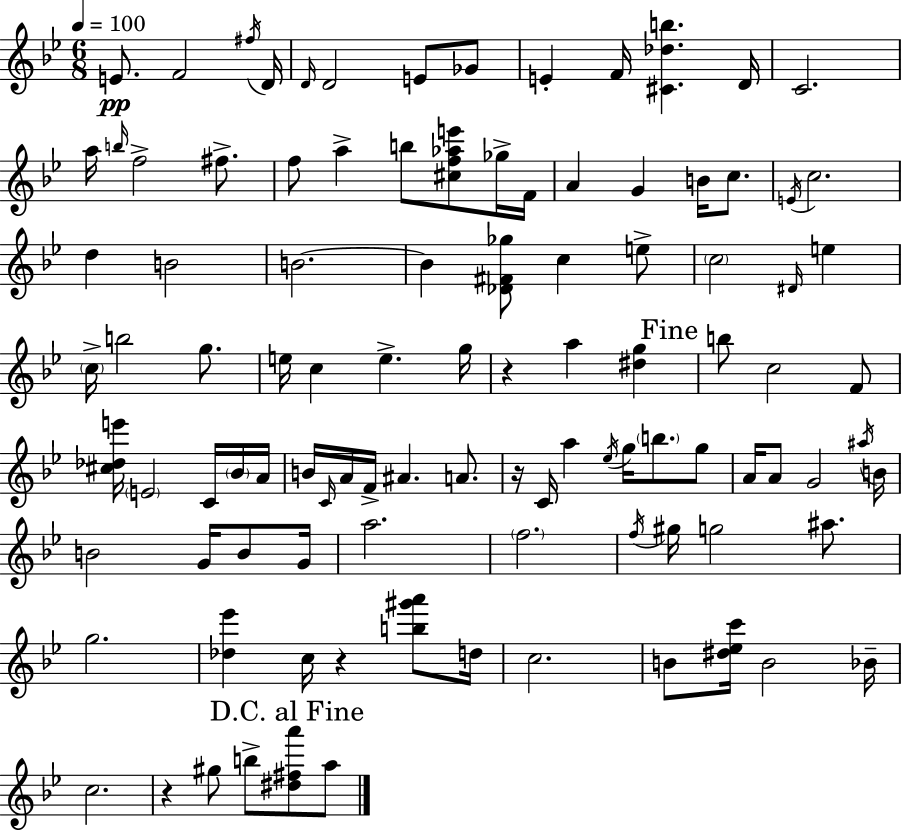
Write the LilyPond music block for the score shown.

{
  \clef treble
  \numericTimeSignature
  \time 6/8
  \key g \minor
  \tempo 4 = 100
  e'8.\pp f'2 \acciaccatura { fis''16 } d'16 | \grace { d'16 } d'2 e'8 ges'8 | e'4-. f'16 <cis' des'' b''>4. d'16 | c'2. | \break a''16 \grace { b''16 } f''2-> fis''8.-> | f''8 a''4-> b''8 <cis'' f'' aes'' e'''>8 ges''16-> f'16 | a'4 g'4 b'16 c''8. | \acciaccatura { e'16 } c''2. | \break d''4 b'2 | b'2.~ | b'4 <des' fis' ges''>8 c''4 e''8-> | \parenthesize c''2 \grace { dis'16 } e''4 | \break \parenthesize c''16-> b''2 g''8. | e''16 c''4 e''4.-> g''16 | r4 a''4 <dis'' g''>4 | \once \override Score.RehearsalMark.break-visibility = #begin-of-line-invisible \once \override Score.RehearsalMark.self-alignment-X = #RIGHT \mark "Fine" b''8 c''2 f'8 | \break <cis'' des'' e'''>16 \parenthesize e'2 c'16 \parenthesize bes'16 a'16 | b'16 \grace { c'16 } a'16 f'16-> ais'4. a'8. | r16 c'16 a''4 \acciaccatura { ees''16 } g''16 \parenthesize b''8. g''8 | a'16 a'8 g'2 \acciaccatura { ais''16 } b'16 | \break b'2 g'16 b'8 g'16 | a''2. | \parenthesize f''2. | \acciaccatura { f''16 } gis''16 g''2 ais''8. | \break g''2. | <des'' ees'''>4 c''16 r4 <b'' gis''' a'''>8 d''16 | c''2. | b'8 <dis'' ees'' c'''>16 b'2 bes'16-- | \break c''2. | r4 gis''8 b''8-> <dis'' fis'' a'''>8 a''8 | \once \override Score.RehearsalMark.break-visibility = #begin-of-line-invisible \once \override Score.RehearsalMark.self-alignment-X = #RIGHT \mark "D.C. al Fine" \bar "|."
}